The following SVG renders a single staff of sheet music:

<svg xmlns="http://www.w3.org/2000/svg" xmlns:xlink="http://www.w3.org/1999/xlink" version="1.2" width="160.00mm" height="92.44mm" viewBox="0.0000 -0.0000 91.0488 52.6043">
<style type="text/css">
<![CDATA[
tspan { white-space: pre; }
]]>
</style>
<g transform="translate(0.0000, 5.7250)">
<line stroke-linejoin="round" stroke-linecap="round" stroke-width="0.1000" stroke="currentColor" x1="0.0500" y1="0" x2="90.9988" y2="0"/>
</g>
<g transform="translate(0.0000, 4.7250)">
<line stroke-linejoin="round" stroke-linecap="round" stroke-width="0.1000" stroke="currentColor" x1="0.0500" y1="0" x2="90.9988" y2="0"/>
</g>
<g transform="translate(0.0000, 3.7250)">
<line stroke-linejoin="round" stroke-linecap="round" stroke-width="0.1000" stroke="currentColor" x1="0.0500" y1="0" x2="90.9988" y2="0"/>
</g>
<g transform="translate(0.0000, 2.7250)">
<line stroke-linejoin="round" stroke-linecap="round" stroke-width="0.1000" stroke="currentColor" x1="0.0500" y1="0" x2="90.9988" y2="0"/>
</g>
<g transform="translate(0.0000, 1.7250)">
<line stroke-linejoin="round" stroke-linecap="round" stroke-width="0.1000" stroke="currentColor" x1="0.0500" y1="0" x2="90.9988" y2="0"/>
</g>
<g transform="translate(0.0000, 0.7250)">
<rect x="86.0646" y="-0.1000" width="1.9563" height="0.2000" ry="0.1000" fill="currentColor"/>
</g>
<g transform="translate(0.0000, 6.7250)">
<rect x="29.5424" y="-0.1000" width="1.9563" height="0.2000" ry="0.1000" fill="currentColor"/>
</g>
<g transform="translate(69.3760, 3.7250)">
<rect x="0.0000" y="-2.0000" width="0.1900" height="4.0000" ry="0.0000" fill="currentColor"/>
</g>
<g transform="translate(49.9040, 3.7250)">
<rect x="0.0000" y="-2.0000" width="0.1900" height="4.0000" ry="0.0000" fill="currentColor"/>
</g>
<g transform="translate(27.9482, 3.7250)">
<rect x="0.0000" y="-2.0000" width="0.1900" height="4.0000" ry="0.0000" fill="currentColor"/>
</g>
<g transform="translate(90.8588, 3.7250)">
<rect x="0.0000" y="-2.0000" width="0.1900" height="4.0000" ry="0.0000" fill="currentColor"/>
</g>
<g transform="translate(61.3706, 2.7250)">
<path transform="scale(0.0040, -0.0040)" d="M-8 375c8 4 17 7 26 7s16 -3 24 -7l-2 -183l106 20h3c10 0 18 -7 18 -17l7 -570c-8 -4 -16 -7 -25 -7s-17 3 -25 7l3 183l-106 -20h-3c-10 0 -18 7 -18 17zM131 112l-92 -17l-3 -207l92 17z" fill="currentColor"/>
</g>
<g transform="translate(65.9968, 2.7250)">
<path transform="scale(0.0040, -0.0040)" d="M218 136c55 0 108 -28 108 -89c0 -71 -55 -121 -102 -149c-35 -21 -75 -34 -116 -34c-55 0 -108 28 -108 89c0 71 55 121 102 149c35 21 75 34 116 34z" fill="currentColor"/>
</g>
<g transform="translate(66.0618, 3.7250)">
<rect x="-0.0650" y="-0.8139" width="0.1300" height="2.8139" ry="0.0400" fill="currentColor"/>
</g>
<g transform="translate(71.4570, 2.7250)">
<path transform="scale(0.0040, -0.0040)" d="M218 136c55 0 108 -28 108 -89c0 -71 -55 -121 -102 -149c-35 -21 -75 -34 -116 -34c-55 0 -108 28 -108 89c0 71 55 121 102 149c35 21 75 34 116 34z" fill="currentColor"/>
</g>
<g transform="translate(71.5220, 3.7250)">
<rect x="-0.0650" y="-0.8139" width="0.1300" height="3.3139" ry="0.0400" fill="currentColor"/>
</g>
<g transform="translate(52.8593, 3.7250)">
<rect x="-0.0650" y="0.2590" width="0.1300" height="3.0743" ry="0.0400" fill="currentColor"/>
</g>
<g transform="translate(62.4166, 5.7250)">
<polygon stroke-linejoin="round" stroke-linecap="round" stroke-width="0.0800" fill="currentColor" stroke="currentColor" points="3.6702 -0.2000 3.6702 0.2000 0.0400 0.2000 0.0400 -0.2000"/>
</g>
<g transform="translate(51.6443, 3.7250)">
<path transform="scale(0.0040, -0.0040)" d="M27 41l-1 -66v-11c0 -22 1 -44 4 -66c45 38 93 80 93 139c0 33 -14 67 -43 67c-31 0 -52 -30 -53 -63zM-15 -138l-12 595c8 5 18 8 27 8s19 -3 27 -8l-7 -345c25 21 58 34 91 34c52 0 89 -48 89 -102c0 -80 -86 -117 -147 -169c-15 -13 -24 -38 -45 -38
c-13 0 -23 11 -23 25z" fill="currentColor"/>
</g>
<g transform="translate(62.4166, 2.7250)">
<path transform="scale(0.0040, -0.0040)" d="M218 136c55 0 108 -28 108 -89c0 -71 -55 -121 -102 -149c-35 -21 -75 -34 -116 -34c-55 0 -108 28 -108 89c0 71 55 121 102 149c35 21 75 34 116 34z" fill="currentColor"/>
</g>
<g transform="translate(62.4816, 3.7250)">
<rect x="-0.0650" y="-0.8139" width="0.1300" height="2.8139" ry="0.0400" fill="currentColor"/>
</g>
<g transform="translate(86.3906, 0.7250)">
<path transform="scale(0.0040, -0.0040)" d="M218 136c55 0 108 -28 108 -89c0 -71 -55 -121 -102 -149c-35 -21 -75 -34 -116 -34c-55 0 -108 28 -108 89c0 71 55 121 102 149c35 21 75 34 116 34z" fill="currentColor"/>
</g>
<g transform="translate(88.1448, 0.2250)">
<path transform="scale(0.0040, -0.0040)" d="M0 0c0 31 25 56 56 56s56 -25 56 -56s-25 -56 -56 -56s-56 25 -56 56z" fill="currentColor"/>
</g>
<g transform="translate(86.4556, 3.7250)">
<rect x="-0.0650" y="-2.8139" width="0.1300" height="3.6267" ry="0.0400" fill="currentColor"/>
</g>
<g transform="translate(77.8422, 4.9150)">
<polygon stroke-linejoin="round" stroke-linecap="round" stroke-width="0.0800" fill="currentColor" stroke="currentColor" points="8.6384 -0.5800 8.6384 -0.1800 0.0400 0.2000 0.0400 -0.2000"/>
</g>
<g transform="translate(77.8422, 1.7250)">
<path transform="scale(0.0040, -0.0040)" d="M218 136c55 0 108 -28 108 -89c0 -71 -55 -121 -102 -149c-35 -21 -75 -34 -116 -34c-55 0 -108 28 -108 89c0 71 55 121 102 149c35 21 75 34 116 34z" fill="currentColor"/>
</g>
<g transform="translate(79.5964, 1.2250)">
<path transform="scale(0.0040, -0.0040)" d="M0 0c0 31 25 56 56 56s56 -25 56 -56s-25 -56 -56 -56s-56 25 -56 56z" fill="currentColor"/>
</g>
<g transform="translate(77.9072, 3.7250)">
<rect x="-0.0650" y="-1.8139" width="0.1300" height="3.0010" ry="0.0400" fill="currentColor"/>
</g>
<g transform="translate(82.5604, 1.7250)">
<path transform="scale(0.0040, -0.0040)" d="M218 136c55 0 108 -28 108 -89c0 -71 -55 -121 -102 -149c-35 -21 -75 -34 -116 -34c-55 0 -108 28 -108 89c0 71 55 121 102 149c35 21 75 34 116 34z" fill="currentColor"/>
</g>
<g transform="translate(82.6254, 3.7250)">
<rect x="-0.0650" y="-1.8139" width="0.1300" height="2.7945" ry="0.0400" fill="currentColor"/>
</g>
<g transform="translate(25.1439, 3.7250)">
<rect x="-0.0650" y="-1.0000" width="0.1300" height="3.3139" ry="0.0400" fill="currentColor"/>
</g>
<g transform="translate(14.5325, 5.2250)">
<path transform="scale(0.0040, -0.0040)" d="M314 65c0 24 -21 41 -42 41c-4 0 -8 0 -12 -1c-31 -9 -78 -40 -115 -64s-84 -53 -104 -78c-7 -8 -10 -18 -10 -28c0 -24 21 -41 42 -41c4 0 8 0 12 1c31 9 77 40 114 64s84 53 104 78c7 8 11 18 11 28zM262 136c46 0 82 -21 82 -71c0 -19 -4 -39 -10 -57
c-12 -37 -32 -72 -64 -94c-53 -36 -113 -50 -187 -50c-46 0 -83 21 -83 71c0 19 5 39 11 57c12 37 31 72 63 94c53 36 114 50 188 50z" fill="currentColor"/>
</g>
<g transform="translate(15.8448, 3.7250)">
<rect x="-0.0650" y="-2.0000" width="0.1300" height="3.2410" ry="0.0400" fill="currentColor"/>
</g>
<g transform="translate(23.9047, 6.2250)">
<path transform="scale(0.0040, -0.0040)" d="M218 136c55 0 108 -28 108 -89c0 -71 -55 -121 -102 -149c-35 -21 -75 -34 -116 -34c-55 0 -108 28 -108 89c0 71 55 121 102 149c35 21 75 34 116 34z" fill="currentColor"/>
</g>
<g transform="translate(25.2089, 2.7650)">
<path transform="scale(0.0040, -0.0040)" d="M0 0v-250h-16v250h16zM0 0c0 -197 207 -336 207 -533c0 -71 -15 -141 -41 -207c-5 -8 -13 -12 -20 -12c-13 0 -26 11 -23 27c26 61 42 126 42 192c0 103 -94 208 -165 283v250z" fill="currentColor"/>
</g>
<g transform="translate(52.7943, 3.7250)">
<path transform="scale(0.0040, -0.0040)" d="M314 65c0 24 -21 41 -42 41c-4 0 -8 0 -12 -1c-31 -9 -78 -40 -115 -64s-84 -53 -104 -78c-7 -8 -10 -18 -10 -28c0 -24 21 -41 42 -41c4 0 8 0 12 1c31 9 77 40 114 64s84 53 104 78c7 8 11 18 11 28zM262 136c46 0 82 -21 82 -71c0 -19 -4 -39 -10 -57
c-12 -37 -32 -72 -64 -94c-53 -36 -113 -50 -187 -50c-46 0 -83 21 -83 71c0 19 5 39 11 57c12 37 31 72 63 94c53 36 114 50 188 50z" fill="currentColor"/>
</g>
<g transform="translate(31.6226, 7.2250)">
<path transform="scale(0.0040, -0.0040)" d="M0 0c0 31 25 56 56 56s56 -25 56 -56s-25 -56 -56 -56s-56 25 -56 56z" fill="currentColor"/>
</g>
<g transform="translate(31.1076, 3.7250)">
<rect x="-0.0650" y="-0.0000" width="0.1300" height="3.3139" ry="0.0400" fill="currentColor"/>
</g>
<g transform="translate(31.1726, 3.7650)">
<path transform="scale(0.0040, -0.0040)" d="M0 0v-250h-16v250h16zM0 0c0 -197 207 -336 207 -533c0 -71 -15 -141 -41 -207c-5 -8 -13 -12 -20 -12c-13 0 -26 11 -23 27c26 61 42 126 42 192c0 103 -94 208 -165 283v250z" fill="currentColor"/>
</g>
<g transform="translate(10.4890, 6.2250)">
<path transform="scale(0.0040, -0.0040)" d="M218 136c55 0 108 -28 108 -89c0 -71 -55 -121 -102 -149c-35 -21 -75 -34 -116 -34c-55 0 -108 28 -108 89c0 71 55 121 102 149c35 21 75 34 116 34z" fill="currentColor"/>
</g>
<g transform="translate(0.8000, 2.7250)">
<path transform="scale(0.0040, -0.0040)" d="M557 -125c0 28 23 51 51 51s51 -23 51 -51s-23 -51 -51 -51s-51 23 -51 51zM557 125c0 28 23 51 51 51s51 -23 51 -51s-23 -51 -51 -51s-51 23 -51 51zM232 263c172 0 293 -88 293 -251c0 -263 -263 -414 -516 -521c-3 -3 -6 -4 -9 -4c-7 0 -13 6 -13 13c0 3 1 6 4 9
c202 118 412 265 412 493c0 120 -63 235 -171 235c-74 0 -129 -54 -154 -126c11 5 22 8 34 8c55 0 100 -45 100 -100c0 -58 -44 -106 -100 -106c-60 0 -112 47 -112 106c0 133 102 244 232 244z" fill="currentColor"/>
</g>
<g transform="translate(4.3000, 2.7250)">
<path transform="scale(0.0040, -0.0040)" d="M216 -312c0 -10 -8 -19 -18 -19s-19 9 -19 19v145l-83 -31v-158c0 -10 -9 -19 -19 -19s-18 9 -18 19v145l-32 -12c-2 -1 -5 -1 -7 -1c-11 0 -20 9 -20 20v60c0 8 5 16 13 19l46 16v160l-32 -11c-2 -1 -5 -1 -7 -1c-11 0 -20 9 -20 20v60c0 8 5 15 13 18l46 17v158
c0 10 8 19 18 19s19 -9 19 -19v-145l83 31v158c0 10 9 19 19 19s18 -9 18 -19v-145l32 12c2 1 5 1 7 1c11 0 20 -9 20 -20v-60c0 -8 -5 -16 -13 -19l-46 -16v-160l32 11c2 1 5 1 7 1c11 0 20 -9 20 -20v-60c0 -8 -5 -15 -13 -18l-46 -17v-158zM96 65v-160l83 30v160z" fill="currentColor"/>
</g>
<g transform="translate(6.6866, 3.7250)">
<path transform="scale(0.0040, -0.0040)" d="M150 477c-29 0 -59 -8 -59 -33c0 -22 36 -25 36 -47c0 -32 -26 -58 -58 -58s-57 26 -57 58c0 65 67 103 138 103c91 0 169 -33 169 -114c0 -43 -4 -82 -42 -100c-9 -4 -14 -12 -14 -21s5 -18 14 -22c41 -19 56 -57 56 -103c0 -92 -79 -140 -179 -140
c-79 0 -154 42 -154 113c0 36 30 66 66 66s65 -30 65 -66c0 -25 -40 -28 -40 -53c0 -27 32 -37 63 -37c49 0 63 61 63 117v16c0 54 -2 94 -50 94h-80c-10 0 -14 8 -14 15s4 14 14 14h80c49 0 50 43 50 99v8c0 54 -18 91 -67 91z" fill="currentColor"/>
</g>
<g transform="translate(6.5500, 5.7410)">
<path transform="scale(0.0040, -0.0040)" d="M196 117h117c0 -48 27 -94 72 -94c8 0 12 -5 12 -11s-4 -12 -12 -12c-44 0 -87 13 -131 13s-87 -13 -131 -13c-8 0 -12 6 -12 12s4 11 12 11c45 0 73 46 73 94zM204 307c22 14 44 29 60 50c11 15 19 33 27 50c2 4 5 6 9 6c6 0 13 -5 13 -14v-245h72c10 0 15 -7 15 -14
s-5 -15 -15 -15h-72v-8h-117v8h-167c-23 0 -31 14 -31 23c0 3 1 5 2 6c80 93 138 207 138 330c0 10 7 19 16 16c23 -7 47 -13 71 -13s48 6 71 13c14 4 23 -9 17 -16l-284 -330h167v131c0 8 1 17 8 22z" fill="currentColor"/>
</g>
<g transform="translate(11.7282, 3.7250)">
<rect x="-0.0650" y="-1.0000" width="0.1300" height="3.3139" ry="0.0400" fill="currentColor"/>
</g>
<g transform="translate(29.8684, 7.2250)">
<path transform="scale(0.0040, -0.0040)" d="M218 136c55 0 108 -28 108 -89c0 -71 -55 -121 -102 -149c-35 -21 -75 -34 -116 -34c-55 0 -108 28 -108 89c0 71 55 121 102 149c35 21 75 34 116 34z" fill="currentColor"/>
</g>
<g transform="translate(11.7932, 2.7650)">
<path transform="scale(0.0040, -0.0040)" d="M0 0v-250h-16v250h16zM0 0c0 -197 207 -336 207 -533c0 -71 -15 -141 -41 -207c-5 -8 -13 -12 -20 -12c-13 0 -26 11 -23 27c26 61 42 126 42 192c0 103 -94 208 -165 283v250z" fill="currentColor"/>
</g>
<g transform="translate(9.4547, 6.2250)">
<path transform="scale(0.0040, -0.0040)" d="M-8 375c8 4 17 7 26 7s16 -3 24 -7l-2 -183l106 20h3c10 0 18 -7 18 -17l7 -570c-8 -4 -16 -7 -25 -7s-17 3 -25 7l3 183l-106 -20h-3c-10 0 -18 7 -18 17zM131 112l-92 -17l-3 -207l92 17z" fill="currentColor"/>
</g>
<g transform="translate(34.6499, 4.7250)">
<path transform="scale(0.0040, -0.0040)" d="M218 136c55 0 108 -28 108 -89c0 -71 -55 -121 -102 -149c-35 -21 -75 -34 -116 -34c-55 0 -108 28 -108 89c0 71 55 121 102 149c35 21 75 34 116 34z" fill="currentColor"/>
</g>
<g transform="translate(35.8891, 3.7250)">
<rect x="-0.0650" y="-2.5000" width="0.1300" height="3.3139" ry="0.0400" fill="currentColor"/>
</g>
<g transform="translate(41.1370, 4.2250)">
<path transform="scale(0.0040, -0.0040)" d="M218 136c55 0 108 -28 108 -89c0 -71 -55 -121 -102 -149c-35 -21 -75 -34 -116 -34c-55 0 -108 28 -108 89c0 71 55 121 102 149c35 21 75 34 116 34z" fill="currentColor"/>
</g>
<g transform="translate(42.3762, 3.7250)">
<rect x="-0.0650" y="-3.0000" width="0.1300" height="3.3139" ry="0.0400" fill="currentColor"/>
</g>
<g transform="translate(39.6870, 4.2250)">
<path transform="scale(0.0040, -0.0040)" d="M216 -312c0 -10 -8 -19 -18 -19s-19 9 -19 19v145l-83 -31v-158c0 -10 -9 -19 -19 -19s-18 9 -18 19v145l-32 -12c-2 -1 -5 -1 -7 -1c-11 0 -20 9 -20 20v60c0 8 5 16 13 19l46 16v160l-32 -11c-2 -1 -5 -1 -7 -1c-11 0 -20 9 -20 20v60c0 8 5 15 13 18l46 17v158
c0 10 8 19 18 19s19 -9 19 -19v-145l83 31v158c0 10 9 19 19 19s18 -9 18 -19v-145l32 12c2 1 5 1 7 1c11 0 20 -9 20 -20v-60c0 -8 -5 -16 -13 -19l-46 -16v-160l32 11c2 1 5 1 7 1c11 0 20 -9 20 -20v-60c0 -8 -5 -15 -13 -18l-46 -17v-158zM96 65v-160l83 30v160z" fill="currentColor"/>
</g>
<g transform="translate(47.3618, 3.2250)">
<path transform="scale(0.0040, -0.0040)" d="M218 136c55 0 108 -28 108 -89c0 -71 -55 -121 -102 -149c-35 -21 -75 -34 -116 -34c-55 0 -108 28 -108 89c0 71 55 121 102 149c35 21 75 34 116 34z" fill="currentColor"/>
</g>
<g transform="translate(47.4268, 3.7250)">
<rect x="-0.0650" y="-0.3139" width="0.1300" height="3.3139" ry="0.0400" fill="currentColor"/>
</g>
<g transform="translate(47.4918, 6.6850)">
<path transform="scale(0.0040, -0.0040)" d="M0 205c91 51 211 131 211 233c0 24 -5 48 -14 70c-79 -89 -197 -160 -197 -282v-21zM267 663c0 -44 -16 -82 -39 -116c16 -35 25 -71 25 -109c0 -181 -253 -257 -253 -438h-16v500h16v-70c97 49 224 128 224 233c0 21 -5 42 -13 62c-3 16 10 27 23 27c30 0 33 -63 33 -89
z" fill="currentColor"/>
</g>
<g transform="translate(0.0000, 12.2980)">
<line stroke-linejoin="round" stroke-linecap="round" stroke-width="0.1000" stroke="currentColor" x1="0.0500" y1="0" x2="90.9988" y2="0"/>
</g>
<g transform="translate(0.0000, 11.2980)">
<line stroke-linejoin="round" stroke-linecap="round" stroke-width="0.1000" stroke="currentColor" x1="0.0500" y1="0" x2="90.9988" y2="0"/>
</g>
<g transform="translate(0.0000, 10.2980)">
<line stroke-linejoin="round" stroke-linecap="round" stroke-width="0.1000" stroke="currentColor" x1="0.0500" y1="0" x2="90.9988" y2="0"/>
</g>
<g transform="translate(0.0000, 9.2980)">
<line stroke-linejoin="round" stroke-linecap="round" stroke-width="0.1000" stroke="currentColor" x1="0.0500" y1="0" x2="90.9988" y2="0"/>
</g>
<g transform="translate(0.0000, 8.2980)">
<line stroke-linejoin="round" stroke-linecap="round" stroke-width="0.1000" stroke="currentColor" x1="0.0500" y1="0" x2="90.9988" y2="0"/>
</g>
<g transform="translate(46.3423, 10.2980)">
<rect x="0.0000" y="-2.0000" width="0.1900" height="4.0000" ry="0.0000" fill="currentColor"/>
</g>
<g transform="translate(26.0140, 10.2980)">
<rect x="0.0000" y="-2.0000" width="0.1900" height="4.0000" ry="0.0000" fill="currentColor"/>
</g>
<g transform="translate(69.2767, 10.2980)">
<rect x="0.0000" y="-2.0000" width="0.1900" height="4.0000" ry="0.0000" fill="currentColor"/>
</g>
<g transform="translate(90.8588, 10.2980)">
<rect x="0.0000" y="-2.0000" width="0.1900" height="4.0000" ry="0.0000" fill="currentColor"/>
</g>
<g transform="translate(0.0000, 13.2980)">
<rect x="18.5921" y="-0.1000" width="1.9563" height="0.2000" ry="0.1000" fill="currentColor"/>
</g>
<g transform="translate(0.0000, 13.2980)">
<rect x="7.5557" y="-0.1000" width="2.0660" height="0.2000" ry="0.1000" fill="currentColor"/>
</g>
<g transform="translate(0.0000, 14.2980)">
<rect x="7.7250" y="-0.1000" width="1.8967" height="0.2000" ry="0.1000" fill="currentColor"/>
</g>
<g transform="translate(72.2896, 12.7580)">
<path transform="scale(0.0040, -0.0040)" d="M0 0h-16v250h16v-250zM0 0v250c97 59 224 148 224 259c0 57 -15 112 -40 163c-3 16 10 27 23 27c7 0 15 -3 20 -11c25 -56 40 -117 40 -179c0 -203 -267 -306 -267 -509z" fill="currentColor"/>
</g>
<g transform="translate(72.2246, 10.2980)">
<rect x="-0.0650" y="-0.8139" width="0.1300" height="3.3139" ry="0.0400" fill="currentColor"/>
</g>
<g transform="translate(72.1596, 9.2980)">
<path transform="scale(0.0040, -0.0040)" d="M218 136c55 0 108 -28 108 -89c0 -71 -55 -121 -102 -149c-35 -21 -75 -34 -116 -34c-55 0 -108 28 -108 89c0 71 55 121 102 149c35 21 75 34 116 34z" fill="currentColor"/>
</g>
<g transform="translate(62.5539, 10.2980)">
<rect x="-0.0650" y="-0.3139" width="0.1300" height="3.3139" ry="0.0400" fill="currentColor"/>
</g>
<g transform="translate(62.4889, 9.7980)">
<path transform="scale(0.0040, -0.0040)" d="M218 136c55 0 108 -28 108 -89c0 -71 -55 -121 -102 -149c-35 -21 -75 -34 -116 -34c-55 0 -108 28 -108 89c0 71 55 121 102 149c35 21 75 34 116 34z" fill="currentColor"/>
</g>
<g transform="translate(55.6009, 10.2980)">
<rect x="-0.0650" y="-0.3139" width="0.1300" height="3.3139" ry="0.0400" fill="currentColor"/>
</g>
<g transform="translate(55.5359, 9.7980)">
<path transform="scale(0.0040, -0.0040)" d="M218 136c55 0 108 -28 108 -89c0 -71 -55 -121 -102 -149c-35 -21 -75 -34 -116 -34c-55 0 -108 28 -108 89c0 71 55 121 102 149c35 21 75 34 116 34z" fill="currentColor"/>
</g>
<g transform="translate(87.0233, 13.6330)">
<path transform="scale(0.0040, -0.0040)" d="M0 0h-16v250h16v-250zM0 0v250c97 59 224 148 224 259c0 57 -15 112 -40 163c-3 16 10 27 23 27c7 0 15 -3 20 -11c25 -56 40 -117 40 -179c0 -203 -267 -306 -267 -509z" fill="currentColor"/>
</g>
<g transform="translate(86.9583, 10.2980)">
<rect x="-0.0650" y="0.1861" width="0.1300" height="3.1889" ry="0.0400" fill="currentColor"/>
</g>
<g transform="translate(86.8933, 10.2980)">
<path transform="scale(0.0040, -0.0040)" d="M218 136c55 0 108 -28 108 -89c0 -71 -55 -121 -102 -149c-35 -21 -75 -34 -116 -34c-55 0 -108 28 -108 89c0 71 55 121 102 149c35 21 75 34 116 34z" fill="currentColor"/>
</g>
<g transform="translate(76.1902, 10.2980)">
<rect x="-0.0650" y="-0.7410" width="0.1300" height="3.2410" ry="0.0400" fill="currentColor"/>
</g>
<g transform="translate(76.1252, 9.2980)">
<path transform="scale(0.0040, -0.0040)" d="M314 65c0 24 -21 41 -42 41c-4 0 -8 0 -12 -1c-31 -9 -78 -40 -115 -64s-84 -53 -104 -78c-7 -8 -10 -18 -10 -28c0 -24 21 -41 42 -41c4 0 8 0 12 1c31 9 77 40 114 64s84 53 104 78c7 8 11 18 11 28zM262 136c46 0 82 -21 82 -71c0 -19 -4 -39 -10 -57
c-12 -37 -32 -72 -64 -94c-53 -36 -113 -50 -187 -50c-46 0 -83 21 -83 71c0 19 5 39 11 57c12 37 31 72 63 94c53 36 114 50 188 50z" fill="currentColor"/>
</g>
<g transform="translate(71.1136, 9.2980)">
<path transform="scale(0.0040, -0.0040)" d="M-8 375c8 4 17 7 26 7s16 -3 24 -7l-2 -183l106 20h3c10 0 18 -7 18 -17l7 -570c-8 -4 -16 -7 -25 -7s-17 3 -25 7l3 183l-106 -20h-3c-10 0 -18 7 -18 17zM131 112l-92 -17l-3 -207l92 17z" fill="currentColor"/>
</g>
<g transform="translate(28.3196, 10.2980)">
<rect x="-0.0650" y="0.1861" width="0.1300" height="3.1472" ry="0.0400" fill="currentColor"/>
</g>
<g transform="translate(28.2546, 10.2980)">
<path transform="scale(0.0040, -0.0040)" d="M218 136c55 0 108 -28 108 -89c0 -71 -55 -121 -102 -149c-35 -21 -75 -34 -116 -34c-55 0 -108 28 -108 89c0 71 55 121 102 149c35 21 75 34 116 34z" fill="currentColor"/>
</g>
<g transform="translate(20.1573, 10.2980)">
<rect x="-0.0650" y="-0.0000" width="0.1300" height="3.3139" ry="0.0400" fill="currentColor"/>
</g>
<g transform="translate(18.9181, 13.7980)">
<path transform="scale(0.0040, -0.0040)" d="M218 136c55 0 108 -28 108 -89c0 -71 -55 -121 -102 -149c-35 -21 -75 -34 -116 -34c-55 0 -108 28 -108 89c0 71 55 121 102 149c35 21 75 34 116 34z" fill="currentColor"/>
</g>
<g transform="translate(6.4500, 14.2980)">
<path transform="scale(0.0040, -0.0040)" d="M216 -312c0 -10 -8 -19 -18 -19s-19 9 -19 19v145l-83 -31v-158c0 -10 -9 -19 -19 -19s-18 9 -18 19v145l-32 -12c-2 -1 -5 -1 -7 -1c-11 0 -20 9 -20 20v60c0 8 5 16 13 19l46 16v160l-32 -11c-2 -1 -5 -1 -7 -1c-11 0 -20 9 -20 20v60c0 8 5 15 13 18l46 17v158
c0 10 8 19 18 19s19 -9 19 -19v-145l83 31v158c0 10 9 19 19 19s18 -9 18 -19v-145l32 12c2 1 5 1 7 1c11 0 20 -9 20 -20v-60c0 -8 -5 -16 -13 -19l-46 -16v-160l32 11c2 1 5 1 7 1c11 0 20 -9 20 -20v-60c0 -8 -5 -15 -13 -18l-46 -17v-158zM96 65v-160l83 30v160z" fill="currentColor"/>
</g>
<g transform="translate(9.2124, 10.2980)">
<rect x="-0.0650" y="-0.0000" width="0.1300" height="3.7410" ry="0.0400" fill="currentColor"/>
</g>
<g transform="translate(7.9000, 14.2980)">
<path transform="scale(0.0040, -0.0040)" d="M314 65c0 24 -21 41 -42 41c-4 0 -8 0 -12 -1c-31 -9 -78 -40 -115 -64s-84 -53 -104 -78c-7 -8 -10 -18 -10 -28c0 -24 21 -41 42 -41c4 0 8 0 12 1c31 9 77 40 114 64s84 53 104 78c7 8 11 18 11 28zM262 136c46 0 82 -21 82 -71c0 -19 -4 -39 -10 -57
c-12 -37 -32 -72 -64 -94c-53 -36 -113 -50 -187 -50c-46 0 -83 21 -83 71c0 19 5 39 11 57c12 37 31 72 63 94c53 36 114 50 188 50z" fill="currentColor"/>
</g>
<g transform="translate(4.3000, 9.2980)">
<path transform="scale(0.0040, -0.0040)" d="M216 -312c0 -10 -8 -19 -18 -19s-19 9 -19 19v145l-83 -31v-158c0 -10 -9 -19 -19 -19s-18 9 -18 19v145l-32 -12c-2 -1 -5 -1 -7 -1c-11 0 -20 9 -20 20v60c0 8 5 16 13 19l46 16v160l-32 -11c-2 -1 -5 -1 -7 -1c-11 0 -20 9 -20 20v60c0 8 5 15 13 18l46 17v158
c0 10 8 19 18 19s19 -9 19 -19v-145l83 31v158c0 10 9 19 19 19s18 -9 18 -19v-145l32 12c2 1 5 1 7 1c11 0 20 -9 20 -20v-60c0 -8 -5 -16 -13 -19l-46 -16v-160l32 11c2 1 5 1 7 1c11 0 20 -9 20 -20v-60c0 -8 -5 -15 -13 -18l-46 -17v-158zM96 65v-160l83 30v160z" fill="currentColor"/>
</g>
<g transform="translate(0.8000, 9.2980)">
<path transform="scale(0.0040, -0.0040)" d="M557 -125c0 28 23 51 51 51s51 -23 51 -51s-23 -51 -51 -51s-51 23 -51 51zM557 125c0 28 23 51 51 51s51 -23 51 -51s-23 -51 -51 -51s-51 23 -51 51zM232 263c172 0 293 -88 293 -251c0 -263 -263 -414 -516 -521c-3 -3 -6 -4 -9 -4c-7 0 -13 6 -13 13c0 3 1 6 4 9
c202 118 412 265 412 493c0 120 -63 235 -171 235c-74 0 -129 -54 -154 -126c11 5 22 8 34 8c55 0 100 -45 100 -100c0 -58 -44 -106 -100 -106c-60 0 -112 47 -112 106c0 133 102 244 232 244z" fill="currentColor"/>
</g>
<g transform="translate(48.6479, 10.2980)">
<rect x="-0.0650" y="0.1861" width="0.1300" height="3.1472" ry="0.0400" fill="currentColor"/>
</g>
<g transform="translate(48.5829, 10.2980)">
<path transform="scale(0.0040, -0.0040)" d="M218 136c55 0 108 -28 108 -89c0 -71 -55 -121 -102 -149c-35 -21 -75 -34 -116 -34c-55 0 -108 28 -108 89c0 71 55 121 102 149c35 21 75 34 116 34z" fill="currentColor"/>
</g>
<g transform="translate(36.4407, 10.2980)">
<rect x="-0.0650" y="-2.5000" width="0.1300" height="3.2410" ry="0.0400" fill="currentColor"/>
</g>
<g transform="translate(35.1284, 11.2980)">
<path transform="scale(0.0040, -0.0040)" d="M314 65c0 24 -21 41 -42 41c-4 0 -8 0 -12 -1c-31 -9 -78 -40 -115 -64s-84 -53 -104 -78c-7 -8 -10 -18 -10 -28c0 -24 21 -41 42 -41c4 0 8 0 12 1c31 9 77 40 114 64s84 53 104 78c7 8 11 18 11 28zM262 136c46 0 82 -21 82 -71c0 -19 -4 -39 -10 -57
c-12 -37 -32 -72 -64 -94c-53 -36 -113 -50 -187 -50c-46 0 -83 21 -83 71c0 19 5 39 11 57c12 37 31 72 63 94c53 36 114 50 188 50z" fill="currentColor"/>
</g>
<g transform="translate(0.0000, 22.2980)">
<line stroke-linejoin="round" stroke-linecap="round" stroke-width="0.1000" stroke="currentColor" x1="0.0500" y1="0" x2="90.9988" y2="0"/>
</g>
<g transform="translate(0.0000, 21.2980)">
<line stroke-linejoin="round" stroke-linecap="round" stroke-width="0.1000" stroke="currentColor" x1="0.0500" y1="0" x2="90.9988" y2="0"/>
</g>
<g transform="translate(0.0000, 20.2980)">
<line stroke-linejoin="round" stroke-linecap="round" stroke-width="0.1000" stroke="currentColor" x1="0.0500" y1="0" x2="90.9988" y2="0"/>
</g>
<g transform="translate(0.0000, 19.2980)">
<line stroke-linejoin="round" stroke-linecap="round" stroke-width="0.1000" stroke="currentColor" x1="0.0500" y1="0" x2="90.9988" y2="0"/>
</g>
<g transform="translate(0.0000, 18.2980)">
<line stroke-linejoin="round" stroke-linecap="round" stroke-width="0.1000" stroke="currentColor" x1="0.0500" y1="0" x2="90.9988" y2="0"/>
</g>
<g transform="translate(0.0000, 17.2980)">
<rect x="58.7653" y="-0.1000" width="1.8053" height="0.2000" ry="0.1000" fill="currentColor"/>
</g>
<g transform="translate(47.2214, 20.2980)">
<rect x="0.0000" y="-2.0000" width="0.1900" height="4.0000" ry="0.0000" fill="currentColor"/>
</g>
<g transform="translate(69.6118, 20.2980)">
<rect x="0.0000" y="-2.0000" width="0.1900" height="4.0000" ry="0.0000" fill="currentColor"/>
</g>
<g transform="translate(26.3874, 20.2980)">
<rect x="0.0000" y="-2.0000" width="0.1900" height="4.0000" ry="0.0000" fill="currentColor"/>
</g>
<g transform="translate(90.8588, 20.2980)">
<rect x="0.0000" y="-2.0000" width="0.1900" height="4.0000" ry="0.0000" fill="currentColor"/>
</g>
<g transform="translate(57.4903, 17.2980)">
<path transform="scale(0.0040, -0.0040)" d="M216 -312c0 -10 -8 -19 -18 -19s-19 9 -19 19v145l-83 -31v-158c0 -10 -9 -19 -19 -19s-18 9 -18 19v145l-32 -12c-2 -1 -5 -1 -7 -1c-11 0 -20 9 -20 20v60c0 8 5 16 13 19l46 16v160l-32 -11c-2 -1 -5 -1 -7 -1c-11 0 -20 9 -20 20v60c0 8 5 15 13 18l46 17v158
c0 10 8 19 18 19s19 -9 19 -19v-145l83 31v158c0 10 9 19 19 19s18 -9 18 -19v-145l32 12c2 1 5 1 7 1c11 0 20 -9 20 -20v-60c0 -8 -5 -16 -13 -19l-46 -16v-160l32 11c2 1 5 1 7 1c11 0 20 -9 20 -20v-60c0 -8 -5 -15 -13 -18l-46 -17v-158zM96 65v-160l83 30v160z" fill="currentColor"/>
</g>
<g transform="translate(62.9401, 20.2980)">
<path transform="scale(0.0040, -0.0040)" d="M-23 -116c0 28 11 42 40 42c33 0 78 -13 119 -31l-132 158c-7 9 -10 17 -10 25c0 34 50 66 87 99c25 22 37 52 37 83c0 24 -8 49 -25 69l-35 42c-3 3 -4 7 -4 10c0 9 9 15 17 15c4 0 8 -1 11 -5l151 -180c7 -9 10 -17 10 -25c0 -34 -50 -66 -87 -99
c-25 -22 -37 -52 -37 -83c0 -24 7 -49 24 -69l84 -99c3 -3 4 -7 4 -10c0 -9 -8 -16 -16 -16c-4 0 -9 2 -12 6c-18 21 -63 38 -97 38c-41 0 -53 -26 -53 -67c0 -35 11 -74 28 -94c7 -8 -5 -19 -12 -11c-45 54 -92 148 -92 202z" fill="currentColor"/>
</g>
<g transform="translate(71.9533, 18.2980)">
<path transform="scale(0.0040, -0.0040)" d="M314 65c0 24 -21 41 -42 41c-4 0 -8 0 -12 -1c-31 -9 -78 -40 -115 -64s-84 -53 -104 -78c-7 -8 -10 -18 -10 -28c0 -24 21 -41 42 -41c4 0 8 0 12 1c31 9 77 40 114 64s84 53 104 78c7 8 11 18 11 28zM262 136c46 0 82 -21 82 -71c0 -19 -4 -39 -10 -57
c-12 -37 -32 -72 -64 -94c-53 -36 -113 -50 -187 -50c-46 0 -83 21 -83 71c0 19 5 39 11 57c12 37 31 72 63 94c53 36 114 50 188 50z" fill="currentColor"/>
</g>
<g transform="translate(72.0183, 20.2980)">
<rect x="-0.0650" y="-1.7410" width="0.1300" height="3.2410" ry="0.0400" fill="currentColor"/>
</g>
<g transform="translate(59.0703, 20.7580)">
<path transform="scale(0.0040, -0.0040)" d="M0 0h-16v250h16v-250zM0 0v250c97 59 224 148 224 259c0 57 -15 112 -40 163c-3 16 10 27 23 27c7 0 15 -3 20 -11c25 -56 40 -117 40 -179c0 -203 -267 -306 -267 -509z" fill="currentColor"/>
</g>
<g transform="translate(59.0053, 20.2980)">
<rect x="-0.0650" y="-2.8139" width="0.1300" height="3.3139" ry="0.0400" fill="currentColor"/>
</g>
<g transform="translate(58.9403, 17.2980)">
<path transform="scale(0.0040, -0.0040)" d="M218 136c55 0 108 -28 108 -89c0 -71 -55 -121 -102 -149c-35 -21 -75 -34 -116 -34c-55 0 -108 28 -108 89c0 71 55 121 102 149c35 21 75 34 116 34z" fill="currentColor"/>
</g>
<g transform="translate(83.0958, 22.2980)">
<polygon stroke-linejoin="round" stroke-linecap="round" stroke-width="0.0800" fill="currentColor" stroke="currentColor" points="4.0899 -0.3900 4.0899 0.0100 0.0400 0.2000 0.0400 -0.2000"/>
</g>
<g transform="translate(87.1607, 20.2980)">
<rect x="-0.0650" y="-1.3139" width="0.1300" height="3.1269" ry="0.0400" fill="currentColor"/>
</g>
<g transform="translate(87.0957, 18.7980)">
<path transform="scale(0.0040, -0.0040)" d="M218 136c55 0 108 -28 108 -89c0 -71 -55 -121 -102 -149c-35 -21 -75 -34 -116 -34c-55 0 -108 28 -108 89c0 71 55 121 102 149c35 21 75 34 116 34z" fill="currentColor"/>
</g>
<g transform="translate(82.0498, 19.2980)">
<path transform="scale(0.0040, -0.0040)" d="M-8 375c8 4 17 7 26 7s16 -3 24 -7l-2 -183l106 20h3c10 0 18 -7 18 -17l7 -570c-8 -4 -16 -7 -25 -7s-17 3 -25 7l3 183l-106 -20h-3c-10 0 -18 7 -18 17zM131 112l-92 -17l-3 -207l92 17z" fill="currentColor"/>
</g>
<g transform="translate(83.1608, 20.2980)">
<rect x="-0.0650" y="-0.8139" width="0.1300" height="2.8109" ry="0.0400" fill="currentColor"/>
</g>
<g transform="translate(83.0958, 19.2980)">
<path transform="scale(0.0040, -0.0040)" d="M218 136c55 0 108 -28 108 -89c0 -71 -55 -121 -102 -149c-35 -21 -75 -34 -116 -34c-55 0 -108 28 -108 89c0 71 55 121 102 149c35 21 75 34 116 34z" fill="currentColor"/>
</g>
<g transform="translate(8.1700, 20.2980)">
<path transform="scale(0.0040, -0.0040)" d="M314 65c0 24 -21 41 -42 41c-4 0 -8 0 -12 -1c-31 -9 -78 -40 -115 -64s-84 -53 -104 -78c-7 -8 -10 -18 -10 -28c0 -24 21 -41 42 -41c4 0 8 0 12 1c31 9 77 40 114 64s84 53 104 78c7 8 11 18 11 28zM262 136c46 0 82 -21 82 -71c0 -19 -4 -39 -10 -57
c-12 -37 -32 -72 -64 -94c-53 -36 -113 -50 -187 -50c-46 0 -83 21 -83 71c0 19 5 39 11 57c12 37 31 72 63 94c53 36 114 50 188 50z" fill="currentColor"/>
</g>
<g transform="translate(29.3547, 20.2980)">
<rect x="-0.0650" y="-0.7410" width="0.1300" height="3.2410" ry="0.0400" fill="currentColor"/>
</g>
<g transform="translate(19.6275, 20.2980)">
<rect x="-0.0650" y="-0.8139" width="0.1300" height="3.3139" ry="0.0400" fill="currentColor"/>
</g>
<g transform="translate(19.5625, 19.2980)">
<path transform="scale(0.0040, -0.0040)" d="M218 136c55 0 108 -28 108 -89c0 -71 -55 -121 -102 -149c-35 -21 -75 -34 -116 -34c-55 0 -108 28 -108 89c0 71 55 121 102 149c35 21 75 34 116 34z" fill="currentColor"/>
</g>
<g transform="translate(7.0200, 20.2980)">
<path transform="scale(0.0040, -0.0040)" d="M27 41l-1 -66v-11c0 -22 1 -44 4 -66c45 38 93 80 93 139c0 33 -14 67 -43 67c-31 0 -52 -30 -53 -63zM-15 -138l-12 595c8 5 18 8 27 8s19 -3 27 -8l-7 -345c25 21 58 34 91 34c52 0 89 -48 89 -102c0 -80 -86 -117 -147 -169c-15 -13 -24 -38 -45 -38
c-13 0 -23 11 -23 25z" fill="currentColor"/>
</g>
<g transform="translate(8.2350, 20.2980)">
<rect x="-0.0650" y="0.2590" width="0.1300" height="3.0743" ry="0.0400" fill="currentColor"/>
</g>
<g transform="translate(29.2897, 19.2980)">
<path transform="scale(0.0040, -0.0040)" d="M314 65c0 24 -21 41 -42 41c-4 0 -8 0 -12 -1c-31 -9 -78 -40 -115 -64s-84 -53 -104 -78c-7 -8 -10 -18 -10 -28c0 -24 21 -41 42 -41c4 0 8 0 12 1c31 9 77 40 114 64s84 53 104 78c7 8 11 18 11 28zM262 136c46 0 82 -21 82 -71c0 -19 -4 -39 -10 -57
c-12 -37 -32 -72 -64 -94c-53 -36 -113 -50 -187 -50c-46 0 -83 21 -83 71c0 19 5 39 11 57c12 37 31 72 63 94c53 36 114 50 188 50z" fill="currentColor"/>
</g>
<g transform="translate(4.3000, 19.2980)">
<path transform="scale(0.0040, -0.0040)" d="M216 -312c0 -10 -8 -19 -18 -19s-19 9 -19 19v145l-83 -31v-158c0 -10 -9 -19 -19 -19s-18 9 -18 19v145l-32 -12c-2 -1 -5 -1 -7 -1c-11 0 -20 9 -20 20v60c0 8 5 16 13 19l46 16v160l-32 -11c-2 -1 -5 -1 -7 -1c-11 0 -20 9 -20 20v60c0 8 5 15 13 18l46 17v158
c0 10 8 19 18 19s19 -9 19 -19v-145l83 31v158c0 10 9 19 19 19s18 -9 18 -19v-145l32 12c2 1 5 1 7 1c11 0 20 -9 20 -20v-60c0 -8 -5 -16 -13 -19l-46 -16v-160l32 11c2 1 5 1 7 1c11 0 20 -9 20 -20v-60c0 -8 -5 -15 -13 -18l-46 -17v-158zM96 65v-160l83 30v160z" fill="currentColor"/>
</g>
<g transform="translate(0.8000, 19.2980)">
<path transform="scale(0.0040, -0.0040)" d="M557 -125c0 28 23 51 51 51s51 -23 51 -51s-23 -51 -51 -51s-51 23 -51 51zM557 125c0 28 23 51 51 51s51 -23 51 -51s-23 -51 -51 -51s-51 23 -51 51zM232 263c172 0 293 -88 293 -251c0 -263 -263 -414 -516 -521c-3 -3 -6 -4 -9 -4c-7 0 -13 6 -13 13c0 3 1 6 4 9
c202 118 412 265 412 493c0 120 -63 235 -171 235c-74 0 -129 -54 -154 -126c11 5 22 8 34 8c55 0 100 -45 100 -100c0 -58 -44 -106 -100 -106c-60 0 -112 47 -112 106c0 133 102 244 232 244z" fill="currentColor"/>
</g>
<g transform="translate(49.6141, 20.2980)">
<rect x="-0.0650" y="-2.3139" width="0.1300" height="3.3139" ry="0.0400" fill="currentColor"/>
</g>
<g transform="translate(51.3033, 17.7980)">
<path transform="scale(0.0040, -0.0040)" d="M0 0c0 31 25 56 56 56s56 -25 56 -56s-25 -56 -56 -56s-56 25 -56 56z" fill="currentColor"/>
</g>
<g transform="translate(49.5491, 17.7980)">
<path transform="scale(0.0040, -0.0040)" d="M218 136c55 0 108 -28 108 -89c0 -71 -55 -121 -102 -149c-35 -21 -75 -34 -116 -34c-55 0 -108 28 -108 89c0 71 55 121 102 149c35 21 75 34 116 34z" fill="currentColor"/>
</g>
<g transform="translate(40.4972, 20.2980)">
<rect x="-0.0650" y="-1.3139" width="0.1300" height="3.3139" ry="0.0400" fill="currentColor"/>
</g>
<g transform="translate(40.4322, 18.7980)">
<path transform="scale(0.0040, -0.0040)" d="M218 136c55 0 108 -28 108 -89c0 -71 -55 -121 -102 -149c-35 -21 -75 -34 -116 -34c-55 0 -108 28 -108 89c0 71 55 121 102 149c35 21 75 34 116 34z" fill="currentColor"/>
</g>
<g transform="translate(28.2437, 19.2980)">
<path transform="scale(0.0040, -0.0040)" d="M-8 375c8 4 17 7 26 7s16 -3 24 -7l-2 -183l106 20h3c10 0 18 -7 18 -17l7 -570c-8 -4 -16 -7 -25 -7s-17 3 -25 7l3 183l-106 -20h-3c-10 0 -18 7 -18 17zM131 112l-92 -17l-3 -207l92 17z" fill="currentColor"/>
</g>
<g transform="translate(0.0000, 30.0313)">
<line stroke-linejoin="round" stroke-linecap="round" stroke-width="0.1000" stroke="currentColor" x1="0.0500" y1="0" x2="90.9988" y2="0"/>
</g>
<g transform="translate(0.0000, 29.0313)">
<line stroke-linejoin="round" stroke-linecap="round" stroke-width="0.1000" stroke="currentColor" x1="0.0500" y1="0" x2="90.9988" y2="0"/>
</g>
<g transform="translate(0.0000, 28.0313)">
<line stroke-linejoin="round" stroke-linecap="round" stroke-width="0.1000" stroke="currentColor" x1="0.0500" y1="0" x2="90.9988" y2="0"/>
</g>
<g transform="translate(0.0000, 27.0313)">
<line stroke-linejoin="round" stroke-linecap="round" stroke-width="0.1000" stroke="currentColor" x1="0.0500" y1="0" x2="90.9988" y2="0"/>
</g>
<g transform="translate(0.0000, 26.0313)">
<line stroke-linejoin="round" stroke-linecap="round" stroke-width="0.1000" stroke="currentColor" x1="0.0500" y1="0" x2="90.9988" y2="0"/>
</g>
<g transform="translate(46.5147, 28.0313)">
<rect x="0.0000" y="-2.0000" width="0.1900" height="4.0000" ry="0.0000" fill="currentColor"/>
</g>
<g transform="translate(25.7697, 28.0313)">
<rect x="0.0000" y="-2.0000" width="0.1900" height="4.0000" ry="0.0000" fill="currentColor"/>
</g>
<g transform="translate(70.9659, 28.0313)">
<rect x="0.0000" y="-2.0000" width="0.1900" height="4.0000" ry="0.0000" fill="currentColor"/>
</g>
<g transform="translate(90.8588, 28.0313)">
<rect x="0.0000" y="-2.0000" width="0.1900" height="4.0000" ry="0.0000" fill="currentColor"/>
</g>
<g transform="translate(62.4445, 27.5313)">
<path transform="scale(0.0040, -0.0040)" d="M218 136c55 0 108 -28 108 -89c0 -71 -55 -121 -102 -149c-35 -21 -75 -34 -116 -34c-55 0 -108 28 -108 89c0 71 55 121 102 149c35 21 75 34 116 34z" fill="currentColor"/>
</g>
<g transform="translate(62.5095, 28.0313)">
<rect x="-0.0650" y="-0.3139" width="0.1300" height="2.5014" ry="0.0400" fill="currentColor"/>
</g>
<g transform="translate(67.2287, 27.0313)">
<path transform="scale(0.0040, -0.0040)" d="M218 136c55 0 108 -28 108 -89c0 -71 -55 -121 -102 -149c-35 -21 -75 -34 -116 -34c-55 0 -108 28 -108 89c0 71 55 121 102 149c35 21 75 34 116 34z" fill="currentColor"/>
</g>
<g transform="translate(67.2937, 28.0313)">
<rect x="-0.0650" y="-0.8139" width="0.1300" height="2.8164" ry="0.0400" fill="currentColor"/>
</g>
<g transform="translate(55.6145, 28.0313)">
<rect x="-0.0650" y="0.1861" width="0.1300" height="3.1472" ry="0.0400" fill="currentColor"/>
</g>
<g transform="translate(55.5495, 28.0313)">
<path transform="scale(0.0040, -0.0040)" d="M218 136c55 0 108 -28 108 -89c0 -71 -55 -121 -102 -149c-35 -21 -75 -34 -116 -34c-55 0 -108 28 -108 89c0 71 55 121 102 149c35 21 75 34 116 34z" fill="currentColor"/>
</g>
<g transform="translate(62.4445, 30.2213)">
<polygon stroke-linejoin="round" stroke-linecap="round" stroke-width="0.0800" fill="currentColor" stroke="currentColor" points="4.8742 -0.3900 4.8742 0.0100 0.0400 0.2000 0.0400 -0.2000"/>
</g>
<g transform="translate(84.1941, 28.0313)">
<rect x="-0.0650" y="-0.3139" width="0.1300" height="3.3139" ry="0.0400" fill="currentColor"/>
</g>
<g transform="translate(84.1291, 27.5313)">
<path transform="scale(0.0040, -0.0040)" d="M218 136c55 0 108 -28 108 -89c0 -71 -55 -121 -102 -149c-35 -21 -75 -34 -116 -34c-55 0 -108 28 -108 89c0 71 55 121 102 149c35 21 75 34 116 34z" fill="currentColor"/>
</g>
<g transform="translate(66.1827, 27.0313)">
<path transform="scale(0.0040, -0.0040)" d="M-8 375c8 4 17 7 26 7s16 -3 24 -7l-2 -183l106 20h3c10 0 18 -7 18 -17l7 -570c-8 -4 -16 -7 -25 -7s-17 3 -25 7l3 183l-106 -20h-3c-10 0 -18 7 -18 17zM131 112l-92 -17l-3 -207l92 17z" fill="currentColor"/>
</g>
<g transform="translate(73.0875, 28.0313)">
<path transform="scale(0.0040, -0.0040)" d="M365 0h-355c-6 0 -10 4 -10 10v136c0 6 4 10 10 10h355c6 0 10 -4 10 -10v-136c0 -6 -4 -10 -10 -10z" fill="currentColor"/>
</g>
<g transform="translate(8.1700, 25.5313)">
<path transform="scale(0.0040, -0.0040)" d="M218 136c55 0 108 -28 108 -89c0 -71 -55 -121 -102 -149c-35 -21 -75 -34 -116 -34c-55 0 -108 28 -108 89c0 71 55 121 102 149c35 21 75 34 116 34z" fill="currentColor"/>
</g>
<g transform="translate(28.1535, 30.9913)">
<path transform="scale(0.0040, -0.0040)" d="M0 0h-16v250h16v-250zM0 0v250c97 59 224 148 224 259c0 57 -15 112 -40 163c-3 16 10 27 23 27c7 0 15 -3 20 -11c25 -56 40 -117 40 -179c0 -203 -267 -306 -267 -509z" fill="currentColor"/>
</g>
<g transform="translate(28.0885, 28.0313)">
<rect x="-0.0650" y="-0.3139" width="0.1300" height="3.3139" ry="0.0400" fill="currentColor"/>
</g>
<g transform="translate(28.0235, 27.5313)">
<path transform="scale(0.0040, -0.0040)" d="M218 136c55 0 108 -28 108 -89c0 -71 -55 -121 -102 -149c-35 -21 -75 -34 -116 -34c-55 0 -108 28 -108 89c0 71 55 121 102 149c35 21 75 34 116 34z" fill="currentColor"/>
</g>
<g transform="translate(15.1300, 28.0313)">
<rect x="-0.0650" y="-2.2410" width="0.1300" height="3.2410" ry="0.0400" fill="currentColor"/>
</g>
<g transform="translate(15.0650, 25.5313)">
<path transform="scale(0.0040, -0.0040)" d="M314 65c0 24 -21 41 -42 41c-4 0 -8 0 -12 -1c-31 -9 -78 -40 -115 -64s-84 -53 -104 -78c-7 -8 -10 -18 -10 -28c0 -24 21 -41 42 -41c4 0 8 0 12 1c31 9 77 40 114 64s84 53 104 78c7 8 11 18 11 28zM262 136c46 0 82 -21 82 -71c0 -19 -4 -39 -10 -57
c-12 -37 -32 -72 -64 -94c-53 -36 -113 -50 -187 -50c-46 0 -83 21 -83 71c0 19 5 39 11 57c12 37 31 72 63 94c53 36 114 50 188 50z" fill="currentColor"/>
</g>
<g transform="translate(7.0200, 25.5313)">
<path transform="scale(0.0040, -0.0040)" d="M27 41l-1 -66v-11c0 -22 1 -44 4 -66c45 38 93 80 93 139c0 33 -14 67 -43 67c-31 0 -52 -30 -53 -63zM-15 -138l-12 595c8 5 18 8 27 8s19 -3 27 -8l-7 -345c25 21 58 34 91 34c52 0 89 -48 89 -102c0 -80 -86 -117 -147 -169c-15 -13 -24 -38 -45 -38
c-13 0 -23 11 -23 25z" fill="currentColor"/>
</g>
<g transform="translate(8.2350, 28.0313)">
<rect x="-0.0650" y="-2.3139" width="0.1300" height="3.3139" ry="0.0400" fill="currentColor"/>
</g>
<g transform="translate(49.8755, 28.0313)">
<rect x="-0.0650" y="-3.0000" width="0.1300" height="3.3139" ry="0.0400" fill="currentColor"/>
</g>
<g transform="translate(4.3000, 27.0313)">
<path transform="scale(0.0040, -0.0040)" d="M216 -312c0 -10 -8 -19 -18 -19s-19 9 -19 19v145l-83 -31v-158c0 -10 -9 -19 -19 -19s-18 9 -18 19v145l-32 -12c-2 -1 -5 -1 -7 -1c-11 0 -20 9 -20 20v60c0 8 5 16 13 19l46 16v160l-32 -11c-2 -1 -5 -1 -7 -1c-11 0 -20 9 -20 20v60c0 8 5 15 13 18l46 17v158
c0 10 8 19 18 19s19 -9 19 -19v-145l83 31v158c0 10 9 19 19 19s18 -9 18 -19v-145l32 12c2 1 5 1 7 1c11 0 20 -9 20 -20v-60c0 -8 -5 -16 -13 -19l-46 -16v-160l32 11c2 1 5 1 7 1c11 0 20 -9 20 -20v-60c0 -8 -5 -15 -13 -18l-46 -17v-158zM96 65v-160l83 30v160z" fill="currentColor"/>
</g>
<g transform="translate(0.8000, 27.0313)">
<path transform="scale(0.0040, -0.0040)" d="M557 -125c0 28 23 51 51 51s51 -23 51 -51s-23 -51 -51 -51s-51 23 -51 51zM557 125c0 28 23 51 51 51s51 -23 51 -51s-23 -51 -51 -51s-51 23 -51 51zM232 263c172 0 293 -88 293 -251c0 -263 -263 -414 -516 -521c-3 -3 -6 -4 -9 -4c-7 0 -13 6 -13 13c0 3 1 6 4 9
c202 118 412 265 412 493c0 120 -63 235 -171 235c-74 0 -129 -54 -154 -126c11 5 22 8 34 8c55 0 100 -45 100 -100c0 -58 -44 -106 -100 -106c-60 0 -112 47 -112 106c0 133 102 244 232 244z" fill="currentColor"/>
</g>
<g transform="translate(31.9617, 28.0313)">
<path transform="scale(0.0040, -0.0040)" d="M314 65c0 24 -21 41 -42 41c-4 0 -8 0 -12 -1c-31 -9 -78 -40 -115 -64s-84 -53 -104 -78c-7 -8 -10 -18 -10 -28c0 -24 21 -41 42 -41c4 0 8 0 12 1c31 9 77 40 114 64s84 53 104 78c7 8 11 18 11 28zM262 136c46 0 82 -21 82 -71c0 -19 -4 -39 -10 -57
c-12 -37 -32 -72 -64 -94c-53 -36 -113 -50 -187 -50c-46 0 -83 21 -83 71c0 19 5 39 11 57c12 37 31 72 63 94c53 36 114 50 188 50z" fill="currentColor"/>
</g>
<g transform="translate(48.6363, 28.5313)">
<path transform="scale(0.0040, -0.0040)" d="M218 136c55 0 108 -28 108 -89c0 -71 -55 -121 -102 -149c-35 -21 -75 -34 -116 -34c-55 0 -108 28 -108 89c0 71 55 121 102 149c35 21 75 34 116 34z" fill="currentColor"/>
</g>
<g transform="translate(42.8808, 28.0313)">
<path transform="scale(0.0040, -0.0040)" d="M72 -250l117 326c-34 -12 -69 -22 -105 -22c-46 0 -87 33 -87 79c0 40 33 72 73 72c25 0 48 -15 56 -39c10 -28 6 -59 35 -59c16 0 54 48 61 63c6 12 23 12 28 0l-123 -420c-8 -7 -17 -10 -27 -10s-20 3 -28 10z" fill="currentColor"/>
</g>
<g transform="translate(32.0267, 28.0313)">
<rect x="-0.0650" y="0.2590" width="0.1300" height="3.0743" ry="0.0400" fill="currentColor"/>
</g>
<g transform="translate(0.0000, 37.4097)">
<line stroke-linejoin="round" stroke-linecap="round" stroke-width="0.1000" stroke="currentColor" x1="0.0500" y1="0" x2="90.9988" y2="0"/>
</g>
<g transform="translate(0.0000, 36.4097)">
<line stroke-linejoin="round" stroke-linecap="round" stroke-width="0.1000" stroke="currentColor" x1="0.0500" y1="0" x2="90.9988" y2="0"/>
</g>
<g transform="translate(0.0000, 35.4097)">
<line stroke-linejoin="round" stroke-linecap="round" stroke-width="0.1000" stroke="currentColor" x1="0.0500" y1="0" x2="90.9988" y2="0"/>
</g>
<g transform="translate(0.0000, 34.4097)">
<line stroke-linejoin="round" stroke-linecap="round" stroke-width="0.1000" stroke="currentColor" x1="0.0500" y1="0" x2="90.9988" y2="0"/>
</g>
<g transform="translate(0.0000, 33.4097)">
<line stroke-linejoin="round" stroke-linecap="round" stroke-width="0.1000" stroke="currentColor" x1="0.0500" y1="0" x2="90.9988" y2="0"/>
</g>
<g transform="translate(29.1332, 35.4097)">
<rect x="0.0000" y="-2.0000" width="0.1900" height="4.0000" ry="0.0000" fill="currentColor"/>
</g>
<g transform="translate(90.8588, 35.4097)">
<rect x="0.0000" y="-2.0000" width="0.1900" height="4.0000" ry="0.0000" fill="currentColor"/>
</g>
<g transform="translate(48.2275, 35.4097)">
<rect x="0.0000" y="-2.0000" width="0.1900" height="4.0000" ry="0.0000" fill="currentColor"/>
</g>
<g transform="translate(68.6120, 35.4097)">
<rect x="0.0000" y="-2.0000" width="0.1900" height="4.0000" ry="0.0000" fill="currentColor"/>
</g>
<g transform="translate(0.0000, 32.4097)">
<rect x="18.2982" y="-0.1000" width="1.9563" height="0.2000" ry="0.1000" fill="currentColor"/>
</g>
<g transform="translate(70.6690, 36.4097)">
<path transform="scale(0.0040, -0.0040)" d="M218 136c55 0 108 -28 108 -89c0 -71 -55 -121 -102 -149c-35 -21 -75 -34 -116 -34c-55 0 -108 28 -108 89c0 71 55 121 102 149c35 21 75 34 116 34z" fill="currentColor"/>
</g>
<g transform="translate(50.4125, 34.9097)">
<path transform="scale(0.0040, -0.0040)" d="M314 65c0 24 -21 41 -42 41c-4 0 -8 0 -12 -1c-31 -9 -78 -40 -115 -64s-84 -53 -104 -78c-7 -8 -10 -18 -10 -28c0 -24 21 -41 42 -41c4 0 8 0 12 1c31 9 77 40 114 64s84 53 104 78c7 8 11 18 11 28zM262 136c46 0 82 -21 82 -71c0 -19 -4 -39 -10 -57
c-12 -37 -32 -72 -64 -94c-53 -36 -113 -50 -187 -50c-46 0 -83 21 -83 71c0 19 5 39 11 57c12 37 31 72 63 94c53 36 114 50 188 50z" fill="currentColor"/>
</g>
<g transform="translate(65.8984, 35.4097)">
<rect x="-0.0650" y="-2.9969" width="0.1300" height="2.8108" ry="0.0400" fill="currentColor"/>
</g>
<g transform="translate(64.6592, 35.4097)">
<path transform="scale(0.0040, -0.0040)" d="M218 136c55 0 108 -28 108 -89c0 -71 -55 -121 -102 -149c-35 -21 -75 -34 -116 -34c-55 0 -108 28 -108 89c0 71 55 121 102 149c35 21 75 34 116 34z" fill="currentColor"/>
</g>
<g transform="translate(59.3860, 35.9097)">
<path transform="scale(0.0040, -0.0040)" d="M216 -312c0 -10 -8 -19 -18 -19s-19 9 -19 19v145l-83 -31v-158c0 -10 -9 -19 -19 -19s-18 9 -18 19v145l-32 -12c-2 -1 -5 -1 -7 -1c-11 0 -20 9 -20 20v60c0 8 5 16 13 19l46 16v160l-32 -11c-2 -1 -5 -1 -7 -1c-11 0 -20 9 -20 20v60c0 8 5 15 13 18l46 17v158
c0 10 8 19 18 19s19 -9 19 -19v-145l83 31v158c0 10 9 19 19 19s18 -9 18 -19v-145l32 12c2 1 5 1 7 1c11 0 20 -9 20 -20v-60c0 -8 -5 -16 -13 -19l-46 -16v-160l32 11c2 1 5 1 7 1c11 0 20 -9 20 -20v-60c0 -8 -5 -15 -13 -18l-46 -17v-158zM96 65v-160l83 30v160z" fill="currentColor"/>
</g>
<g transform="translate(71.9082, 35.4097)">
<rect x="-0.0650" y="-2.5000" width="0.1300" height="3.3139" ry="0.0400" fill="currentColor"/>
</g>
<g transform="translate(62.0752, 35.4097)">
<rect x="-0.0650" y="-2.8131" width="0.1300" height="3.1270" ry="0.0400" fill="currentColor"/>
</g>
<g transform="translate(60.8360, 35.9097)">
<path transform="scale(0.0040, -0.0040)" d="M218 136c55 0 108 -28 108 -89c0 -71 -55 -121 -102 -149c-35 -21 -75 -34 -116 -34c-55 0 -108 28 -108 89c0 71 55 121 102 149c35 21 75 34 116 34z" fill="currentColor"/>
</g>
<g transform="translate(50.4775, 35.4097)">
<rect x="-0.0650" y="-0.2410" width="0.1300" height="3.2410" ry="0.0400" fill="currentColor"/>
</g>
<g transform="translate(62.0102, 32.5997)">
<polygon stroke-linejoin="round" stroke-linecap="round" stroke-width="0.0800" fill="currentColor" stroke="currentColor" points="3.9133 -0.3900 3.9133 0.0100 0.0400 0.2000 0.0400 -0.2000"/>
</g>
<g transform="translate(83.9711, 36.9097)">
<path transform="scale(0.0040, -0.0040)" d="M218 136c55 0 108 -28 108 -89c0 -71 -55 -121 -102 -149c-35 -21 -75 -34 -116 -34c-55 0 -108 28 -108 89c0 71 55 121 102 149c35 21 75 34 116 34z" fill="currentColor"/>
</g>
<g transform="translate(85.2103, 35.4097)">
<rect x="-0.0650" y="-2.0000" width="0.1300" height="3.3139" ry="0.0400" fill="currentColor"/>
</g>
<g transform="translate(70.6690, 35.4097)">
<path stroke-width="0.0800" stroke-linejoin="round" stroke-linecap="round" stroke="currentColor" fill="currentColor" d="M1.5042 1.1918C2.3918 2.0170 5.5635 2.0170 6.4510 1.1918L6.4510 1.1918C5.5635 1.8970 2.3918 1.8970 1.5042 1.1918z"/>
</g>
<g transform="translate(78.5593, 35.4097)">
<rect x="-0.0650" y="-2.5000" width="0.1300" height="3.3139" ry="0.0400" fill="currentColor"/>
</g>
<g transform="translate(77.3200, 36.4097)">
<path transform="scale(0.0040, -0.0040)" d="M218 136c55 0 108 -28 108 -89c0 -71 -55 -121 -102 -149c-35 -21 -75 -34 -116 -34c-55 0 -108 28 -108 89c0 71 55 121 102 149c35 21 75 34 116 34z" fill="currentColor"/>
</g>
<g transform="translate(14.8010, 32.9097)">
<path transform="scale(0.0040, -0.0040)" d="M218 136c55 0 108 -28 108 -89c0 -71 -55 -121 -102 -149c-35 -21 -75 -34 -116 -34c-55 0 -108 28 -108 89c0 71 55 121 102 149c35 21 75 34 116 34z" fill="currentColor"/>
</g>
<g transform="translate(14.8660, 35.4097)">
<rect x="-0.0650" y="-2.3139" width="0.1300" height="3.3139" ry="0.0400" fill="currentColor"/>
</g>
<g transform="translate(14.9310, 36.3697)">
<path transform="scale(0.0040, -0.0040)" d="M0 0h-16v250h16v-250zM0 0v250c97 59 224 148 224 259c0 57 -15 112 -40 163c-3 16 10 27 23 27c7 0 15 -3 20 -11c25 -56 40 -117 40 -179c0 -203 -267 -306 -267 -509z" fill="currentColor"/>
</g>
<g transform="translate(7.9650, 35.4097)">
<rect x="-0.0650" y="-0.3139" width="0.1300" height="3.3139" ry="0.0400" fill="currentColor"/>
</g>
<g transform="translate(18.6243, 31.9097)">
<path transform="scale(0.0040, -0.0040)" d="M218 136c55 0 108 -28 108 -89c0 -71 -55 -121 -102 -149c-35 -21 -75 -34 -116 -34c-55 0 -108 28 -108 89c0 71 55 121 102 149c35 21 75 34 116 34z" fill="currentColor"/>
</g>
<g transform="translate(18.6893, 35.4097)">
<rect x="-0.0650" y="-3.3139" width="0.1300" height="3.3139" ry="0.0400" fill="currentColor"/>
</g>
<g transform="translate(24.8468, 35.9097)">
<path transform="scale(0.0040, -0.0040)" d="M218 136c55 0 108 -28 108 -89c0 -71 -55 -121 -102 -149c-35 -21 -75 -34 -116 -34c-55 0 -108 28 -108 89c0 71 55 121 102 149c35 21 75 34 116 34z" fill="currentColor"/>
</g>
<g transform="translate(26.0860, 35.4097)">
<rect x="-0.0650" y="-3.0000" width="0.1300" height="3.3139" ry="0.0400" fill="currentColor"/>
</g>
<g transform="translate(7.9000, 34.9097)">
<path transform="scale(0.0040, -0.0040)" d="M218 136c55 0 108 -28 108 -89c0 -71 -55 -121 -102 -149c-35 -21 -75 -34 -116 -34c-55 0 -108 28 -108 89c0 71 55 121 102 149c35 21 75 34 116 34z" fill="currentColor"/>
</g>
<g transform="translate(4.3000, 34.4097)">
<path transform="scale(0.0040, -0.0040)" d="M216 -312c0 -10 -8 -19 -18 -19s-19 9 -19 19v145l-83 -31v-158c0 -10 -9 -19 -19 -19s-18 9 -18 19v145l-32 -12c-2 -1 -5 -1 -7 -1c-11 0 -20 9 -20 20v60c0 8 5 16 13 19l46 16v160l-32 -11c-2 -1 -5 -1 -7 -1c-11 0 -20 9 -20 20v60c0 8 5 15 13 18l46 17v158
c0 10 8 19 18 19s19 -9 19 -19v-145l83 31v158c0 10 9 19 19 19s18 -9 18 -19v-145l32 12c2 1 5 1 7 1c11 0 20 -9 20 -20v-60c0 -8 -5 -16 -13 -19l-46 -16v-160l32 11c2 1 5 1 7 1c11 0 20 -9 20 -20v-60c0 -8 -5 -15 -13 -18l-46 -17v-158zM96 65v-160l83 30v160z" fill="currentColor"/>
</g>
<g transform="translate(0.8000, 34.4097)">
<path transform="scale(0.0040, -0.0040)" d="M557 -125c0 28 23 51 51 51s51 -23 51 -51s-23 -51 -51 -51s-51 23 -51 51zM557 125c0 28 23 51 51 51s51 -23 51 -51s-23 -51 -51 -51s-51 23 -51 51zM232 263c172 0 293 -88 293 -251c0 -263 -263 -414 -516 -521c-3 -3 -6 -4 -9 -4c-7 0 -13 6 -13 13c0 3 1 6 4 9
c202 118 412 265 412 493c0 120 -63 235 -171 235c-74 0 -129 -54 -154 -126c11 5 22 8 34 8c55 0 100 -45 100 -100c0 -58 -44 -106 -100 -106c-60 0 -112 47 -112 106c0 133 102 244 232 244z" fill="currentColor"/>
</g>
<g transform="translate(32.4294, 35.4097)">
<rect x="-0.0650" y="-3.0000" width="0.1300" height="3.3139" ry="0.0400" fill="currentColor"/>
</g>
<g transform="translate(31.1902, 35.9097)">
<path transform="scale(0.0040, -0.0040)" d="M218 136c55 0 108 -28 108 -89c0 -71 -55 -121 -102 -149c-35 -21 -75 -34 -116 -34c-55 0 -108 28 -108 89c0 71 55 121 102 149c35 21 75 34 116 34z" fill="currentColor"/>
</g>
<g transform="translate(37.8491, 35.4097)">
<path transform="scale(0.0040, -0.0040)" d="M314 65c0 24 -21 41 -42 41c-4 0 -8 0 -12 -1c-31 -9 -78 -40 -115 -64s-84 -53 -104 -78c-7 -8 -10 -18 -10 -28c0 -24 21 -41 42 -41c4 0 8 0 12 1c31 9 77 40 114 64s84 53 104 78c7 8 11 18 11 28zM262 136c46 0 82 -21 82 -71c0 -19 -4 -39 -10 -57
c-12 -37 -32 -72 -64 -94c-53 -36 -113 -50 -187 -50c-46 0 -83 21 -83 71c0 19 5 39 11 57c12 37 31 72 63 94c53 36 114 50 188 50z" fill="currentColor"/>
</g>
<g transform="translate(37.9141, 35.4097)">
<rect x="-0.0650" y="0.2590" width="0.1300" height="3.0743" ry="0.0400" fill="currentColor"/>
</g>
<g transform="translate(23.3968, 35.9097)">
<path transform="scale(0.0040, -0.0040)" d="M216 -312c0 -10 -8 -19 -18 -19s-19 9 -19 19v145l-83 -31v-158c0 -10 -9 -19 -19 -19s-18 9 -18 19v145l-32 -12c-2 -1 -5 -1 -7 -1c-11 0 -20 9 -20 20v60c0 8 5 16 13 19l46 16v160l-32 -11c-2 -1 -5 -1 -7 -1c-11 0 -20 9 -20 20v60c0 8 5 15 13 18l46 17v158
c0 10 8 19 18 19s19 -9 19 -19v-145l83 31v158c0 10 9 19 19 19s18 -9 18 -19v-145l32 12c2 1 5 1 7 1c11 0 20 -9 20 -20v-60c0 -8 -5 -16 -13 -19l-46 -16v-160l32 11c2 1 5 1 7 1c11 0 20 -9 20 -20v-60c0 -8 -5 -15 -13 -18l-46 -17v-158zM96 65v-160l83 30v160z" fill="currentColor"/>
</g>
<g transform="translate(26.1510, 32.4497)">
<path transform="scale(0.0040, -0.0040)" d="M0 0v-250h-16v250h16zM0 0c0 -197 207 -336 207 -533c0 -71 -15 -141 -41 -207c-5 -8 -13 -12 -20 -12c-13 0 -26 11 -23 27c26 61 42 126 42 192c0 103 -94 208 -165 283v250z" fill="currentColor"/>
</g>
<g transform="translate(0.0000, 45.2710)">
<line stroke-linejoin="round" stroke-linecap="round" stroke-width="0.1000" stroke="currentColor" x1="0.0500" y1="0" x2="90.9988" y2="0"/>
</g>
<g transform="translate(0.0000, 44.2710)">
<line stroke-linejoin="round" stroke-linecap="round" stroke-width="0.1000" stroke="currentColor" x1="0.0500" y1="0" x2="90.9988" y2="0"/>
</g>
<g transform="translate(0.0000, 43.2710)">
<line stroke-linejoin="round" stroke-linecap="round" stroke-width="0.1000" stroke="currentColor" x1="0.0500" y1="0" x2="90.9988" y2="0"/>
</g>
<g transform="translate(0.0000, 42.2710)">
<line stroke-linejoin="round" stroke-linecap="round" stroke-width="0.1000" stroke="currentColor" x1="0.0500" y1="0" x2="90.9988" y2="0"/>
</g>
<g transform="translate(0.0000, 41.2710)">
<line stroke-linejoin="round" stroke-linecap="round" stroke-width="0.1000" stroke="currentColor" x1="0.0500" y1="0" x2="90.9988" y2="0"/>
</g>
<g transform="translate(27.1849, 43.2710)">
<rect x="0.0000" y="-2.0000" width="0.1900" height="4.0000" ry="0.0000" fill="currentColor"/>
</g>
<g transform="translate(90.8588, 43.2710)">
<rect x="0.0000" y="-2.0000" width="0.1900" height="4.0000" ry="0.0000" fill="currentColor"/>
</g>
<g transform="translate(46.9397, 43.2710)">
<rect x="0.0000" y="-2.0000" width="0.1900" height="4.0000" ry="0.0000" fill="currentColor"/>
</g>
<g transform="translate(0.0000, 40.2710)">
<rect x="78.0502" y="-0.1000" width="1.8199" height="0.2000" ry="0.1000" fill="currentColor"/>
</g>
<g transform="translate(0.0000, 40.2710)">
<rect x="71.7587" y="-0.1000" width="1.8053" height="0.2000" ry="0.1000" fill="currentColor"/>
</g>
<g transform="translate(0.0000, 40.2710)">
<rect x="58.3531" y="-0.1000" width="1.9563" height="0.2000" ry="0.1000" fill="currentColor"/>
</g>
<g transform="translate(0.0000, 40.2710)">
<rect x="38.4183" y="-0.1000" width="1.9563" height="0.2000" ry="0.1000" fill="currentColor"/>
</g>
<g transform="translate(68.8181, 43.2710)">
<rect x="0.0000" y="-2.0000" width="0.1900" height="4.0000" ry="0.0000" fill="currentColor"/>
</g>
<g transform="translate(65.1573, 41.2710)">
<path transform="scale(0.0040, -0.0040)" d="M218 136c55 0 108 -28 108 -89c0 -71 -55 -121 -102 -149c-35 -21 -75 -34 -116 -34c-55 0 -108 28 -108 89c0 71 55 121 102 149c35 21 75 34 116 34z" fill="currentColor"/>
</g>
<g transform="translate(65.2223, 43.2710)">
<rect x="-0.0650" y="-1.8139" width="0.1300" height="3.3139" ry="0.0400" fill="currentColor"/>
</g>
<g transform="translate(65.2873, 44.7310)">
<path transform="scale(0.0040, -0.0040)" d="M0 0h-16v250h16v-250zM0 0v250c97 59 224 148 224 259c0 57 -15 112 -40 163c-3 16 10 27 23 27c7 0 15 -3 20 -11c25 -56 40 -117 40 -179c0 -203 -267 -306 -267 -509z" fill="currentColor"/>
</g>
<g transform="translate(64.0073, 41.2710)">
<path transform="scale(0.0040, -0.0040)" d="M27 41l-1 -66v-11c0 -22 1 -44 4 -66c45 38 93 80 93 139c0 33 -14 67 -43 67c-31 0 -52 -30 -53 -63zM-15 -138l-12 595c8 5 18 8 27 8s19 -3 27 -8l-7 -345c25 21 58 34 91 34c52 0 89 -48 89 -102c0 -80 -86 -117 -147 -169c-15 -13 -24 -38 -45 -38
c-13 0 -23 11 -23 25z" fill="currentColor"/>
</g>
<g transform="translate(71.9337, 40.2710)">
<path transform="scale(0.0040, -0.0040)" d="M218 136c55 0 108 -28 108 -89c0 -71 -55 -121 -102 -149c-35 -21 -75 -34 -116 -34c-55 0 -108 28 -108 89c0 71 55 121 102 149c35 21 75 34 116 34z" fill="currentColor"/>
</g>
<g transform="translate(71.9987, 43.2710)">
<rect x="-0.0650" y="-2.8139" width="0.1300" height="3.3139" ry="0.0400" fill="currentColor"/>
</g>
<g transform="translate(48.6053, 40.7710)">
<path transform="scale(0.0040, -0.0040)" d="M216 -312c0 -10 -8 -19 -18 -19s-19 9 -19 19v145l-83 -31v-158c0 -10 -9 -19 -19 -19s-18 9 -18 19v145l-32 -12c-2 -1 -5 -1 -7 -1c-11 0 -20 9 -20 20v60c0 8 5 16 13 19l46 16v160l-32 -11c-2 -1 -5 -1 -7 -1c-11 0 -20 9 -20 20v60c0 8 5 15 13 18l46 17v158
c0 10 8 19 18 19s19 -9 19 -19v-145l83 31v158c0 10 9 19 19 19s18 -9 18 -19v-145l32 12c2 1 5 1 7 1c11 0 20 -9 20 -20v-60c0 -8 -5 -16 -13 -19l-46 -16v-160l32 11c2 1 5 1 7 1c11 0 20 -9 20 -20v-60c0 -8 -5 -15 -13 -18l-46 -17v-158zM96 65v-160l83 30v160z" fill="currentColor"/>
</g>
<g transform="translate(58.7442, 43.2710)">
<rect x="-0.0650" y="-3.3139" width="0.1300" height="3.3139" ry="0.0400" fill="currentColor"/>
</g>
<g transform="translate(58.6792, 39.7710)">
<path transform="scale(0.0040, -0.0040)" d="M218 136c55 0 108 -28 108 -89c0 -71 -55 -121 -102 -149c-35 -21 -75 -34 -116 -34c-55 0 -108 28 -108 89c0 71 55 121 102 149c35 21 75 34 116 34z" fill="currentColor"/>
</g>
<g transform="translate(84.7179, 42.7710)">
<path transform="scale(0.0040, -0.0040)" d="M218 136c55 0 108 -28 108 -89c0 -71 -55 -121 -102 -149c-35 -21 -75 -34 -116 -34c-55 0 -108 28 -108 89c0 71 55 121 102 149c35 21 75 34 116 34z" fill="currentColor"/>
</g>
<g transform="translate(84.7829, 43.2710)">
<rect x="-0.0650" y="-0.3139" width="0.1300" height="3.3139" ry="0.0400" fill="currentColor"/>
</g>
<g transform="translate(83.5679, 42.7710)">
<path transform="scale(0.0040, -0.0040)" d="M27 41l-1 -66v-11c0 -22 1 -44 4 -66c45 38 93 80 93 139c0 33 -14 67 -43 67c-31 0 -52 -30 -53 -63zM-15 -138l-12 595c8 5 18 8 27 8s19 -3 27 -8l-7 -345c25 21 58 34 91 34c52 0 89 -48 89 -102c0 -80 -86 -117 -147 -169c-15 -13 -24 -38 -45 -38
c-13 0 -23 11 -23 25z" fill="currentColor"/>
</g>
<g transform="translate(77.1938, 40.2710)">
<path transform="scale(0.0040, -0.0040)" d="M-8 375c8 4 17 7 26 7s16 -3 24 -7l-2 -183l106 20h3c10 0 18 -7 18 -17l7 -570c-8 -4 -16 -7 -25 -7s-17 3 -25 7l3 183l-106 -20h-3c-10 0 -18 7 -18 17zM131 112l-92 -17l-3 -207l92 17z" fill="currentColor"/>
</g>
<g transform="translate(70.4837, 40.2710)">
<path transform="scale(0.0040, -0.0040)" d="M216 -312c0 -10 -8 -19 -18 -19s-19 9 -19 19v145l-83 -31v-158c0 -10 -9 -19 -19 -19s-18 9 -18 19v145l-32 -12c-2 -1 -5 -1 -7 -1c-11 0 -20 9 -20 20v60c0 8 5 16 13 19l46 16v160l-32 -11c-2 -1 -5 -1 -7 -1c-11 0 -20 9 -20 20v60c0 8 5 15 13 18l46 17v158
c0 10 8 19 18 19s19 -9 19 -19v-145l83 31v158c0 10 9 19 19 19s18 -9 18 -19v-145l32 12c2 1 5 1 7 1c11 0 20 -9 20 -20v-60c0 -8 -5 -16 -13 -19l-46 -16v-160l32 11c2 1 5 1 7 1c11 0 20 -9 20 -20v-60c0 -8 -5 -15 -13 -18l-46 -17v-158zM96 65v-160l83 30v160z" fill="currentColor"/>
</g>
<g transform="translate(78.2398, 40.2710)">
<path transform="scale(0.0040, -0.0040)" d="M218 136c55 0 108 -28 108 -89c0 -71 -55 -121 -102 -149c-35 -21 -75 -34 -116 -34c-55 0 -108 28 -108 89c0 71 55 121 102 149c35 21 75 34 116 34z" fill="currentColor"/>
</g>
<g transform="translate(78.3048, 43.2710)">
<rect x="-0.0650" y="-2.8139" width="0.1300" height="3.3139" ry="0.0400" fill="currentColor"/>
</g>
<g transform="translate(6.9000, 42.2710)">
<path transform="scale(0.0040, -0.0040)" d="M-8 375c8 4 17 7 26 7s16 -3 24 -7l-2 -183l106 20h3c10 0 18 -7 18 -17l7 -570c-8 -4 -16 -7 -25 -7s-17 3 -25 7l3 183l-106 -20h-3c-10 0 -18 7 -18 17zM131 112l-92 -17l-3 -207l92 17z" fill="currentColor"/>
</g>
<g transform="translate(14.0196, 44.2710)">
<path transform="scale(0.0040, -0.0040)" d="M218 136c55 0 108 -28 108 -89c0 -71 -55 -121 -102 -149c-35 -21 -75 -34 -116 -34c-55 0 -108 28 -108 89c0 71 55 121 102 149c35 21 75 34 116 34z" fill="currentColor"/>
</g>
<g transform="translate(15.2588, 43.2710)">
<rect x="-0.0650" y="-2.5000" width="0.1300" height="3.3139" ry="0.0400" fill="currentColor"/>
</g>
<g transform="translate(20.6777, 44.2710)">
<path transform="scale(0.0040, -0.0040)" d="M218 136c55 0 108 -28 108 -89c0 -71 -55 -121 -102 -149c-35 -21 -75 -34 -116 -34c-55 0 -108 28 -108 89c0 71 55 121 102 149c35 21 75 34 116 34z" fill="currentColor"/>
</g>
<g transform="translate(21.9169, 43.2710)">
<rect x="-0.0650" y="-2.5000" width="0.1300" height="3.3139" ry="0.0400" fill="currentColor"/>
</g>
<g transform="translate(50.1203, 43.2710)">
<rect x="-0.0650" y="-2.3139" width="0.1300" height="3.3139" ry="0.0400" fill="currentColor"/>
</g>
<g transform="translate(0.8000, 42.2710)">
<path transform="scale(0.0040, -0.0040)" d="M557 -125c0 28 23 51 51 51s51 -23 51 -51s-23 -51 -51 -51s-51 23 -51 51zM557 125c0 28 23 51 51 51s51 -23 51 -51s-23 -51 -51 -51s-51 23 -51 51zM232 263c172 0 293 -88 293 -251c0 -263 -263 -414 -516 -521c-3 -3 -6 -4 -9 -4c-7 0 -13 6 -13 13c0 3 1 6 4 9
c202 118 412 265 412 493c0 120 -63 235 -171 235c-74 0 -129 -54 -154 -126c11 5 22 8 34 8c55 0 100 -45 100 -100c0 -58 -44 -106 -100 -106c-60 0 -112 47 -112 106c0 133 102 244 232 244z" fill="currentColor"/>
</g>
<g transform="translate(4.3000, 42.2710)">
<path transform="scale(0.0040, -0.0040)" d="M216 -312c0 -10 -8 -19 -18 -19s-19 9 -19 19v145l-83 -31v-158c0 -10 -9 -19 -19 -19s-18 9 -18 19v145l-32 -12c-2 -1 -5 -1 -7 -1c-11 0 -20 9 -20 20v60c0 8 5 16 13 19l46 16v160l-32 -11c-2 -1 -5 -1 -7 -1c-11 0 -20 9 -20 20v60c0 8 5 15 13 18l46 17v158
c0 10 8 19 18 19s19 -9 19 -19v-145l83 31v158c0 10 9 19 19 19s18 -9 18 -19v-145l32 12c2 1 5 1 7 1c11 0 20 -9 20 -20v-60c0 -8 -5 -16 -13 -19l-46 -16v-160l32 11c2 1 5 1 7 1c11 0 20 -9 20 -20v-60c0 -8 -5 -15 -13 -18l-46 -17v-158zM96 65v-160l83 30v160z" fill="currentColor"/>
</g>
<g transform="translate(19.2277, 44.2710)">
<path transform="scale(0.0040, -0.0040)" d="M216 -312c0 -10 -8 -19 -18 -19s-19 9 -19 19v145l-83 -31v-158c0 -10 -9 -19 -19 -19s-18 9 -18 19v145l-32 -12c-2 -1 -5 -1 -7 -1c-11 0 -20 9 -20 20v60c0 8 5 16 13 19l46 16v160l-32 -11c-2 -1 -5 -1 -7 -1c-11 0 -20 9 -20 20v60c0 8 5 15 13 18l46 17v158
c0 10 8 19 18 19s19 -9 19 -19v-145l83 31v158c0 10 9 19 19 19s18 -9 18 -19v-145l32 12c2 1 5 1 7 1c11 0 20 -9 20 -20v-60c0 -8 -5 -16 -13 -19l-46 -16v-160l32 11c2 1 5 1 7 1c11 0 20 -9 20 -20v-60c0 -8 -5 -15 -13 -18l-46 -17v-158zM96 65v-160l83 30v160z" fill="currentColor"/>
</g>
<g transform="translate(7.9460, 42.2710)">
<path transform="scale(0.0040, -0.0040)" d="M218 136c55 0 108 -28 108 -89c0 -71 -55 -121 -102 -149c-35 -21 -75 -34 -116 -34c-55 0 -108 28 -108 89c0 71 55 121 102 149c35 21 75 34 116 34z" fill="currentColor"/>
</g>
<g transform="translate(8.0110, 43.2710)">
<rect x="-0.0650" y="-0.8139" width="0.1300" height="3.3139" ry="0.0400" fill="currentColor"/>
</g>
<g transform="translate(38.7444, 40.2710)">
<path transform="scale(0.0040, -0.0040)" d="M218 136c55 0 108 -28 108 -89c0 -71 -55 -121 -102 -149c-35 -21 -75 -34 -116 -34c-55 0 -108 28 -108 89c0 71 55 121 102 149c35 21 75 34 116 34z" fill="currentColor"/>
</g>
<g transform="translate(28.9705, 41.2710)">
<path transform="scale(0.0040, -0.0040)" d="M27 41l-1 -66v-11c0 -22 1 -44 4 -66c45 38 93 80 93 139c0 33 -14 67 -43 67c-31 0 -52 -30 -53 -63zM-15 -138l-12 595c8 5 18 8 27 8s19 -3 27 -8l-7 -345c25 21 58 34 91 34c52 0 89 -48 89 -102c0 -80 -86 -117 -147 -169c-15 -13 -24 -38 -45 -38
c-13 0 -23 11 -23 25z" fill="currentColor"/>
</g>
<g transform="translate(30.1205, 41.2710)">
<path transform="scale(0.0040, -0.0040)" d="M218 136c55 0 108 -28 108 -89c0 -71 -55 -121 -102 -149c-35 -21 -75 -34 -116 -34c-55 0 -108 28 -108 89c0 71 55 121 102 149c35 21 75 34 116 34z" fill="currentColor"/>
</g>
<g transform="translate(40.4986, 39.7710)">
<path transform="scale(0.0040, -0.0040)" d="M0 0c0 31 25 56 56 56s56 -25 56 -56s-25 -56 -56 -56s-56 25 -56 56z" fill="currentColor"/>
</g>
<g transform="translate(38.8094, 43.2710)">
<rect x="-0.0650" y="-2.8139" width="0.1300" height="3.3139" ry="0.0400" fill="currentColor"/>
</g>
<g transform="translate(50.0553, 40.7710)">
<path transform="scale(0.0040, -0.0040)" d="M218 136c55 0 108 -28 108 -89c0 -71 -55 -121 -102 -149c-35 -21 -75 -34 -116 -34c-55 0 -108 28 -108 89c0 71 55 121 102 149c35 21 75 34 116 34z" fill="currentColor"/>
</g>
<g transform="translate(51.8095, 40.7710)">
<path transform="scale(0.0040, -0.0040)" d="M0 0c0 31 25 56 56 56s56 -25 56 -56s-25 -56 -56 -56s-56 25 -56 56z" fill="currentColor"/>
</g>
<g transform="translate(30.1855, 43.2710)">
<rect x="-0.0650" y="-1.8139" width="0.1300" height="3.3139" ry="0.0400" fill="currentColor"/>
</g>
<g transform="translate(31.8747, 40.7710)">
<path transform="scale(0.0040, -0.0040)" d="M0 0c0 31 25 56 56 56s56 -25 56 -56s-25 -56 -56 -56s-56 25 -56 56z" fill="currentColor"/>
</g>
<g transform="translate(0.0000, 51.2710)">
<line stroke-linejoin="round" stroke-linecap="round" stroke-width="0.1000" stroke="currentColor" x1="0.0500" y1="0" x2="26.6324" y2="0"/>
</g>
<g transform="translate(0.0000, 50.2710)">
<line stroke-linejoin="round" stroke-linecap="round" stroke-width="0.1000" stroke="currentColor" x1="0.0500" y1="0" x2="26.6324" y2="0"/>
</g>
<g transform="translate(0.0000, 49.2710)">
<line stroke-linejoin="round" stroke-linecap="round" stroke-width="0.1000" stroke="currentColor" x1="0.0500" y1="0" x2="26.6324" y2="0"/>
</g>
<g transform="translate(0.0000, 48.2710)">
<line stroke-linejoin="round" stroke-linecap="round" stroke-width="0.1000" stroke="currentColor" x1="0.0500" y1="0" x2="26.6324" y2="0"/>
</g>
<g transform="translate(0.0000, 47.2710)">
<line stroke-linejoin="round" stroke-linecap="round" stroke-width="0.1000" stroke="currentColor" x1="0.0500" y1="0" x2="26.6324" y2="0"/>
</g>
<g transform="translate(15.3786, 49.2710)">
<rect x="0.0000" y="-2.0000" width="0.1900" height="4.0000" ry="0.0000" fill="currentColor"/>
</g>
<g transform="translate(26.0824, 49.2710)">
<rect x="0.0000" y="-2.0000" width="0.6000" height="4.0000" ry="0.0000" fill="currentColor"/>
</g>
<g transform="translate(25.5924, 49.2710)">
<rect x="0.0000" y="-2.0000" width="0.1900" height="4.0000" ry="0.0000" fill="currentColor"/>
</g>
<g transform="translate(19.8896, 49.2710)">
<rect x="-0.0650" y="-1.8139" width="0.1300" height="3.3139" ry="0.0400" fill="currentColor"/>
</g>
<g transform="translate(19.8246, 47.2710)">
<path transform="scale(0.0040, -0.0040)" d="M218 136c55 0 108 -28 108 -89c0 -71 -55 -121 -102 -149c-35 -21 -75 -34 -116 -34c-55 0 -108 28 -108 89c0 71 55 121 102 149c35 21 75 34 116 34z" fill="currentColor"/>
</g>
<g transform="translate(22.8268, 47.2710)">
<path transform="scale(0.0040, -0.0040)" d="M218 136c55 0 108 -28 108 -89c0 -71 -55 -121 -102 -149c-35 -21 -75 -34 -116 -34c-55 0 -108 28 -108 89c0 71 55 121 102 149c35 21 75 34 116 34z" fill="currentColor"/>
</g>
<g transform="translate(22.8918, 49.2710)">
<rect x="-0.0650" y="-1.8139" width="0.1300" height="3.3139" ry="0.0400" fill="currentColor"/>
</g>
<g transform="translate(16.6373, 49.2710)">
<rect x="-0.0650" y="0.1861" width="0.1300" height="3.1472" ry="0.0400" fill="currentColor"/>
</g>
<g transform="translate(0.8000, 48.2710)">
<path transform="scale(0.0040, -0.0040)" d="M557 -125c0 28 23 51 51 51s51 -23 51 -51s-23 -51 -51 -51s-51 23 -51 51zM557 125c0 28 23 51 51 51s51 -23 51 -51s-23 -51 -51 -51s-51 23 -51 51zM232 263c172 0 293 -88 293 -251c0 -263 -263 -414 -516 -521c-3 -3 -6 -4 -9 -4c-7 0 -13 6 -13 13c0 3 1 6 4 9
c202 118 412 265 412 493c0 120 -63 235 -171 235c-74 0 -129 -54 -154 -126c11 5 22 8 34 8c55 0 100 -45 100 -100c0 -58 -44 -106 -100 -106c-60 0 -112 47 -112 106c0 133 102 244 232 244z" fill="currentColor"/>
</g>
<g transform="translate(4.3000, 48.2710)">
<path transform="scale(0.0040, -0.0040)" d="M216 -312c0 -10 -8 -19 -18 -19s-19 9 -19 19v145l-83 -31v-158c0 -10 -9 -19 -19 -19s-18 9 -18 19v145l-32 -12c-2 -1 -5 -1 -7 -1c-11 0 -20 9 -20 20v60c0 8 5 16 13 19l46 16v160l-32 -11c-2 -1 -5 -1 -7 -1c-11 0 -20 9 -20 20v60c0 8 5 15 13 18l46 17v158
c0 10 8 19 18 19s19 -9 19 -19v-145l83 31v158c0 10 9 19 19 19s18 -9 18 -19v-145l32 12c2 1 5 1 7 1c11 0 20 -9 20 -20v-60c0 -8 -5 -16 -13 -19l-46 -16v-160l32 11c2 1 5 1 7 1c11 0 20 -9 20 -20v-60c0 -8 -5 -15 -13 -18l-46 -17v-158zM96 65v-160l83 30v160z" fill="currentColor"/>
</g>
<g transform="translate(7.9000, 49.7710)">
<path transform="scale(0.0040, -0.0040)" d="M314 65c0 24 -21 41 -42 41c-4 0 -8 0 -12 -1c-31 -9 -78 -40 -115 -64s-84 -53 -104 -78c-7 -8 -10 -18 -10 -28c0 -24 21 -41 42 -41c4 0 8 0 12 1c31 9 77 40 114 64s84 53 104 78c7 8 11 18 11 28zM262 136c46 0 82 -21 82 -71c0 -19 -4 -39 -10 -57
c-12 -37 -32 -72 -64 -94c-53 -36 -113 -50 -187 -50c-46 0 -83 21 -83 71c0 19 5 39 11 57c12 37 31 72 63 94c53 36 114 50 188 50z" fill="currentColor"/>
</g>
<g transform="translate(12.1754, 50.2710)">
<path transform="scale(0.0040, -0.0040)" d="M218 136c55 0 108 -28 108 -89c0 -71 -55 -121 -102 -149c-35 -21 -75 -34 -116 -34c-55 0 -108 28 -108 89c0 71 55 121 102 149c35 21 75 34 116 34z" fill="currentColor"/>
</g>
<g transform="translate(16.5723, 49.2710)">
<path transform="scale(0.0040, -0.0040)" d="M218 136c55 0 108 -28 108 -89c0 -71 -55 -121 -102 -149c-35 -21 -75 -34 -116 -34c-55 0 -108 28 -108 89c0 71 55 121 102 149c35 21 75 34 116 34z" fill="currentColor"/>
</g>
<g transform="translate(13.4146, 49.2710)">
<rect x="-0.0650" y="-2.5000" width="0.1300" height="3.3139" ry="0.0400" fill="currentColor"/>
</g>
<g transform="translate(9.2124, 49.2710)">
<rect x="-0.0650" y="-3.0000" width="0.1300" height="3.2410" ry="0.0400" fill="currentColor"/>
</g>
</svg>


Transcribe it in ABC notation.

X:1
T:
M:3/4
L:1/8
K:G clef=bass
=F,, A,,4 =F,, | D,,3/2 B,,2 ^C,2 E,/2 | _D,4 =F, =F, | F,2 A,3/2 A, C3/2 |
^C,,4 D,,2 | D,2 B,,4 | D,2 E,2 E,2 | =F, =F,4 D, |
_D,4 F,2 | =F,4 G,2 | B,3 ^C z2 | A,4 =F, G, |
_B,2 _B,4 | E, D,4 z | C,2 D,2 E, =F, | z4 E,2 |
E,2 B, D2 ^C, | C,2 D,4 | E,4 ^C, D, | B,,2- B,,2 A,,2 |
=F,2 B,,2 ^B,,2 | _A,3 C3 | ^B,3 D2 _A, | ^C2 =C2 _E,2 |
C,4 B,,2 | D,2 A,2 A,2 |]